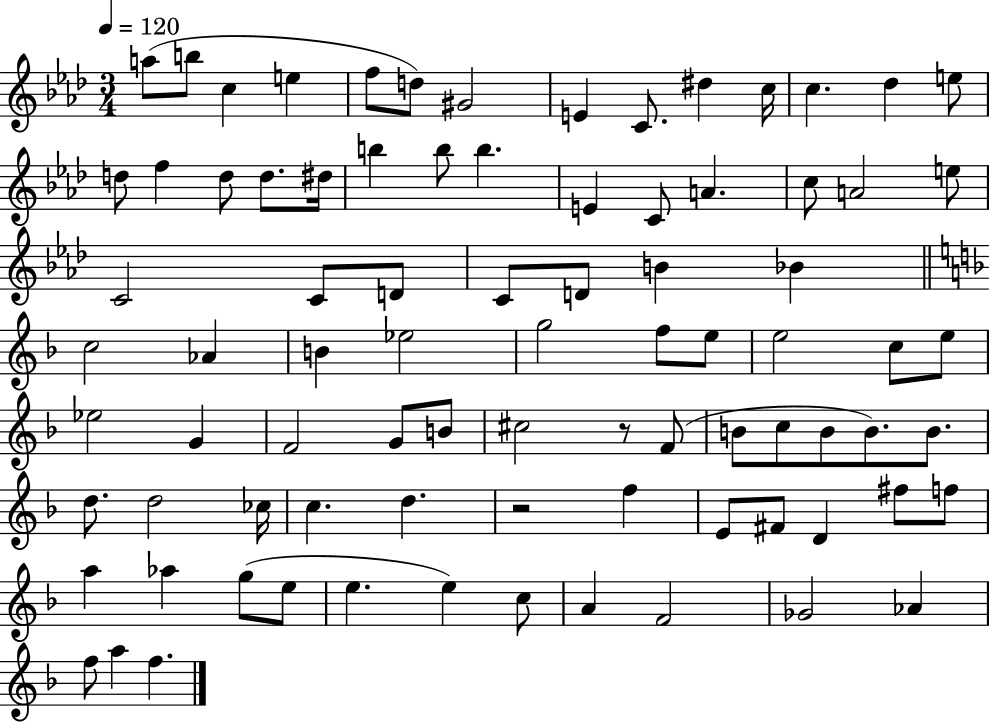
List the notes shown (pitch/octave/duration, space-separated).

A5/e B5/e C5/q E5/q F5/e D5/e G#4/h E4/q C4/e. D#5/q C5/s C5/q. Db5/q E5/e D5/e F5/q D5/e D5/e. D#5/s B5/q B5/e B5/q. E4/q C4/e A4/q. C5/e A4/h E5/e C4/h C4/e D4/e C4/e D4/e B4/q Bb4/q C5/h Ab4/q B4/q Eb5/h G5/h F5/e E5/e E5/h C5/e E5/e Eb5/h G4/q F4/h G4/e B4/e C#5/h R/e F4/e B4/e C5/e B4/e B4/e. B4/e. D5/e. D5/h Cb5/s C5/q. D5/q. R/h F5/q E4/e F#4/e D4/q F#5/e F5/e A5/q Ab5/q G5/e E5/e E5/q. E5/q C5/e A4/q F4/h Gb4/h Ab4/q F5/e A5/q F5/q.